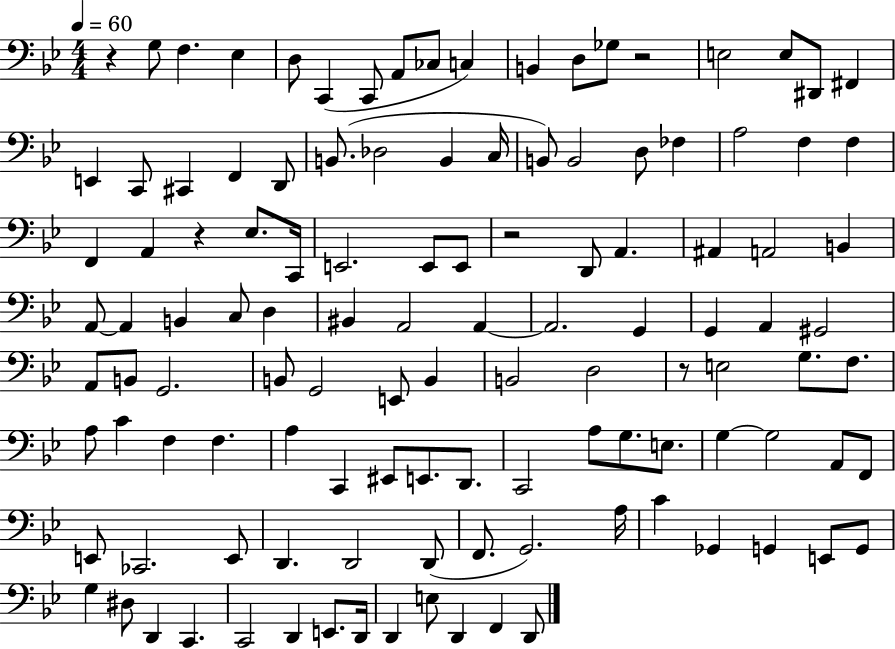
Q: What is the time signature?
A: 4/4